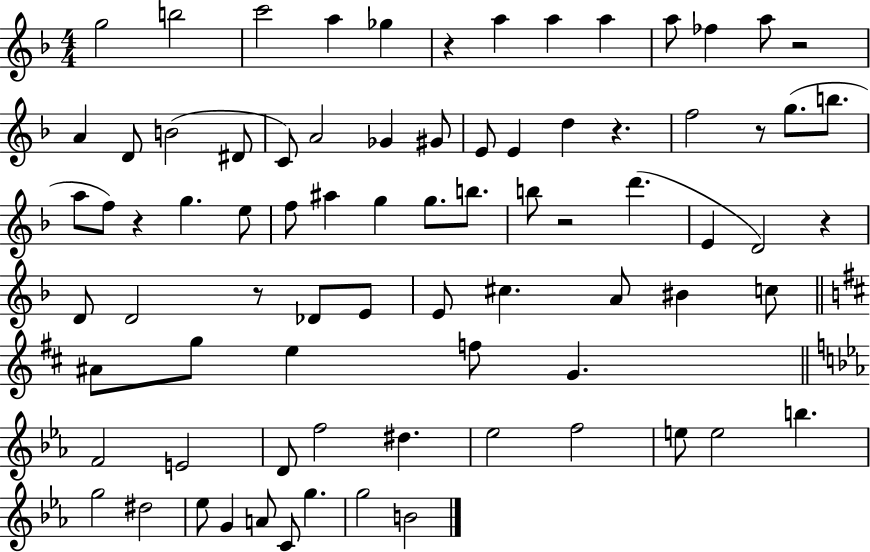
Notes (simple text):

G5/h B5/h C6/h A5/q Gb5/q R/q A5/q A5/q A5/q A5/e Fb5/q A5/e R/h A4/q D4/e B4/h D#4/e C4/e A4/h Gb4/q G#4/e E4/e E4/q D5/q R/q. F5/h R/e G5/e. B5/e. A5/e F5/e R/q G5/q. E5/e F5/e A#5/q G5/q G5/e. B5/e. B5/e R/h D6/q. E4/q D4/h R/q D4/e D4/h R/e Db4/e E4/e E4/e C#5/q. A4/e B#4/q C5/e A#4/e G5/e E5/q F5/e G4/q. F4/h E4/h D4/e F5/h D#5/q. Eb5/h F5/h E5/e E5/h B5/q. G5/h D#5/h Eb5/e G4/q A4/e C4/e G5/q. G5/h B4/h